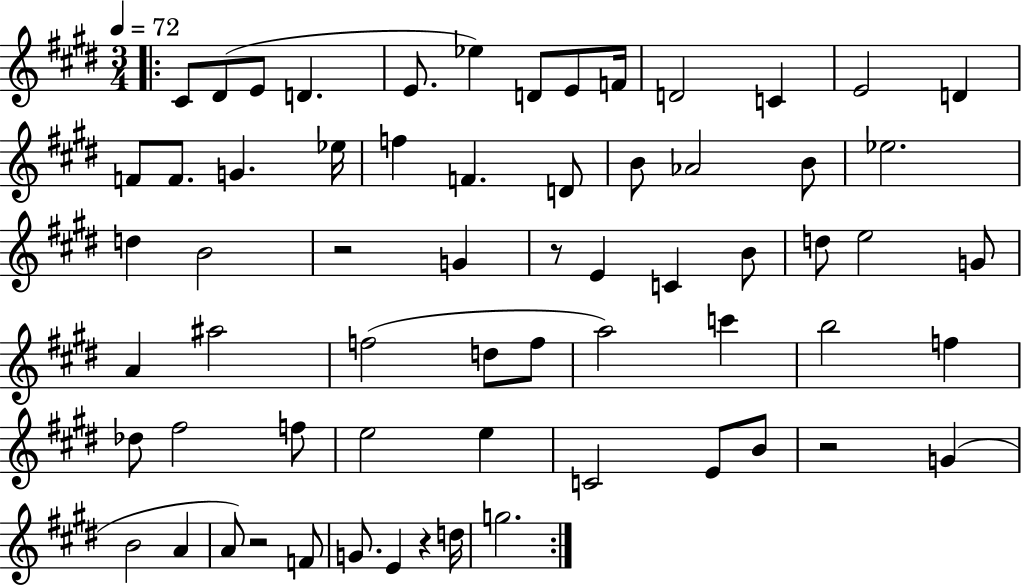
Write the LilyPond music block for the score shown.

{
  \clef treble
  \numericTimeSignature
  \time 3/4
  \key e \major
  \tempo 4 = 72
  \repeat volta 2 { \bar ".|:" cis'8 dis'8( e'8 d'4. | e'8. ees''4) d'8 e'8 f'16 | d'2 c'4 | e'2 d'4 | \break f'8 f'8. g'4. ees''16 | f''4 f'4. d'8 | b'8 aes'2 b'8 | ees''2. | \break d''4 b'2 | r2 g'4 | r8 e'4 c'4 b'8 | d''8 e''2 g'8 | \break a'4 ais''2 | f''2( d''8 f''8 | a''2) c'''4 | b''2 f''4 | \break des''8 fis''2 f''8 | e''2 e''4 | c'2 e'8 b'8 | r2 g'4( | \break b'2 a'4 | a'8) r2 f'8 | g'8. e'4 r4 d''16 | g''2. | \break }
}